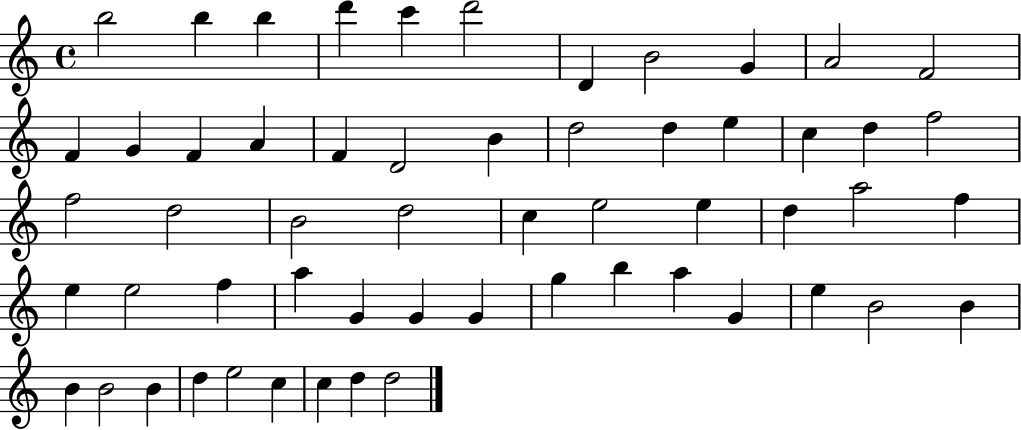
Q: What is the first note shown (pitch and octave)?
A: B5